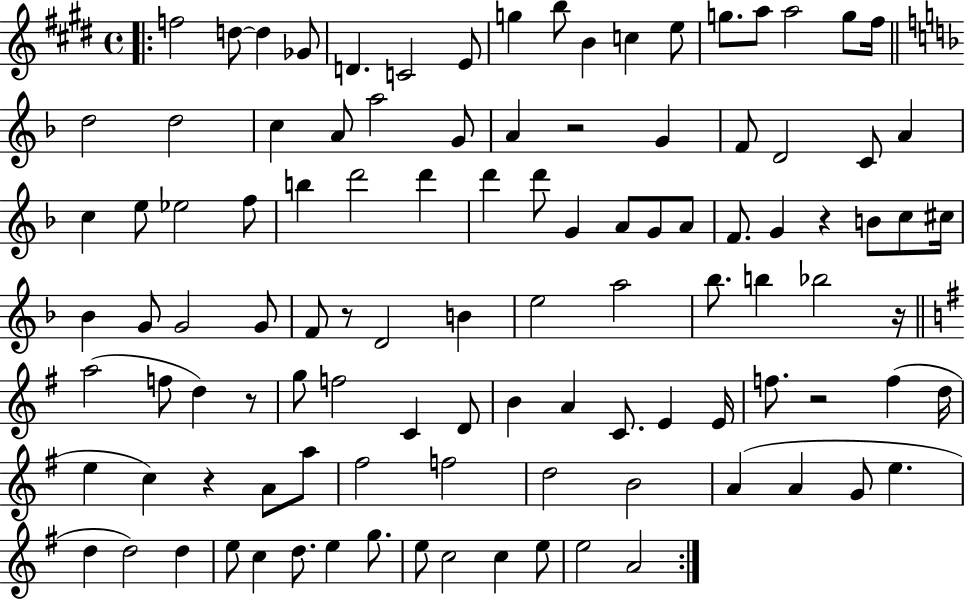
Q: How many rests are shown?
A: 7